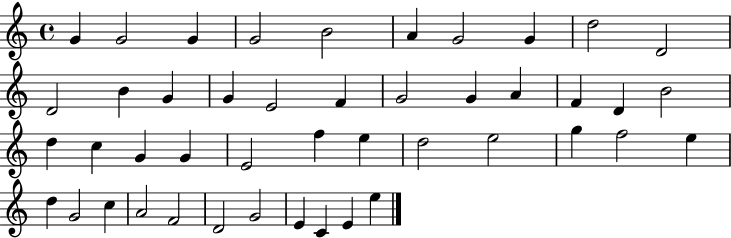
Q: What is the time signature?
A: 4/4